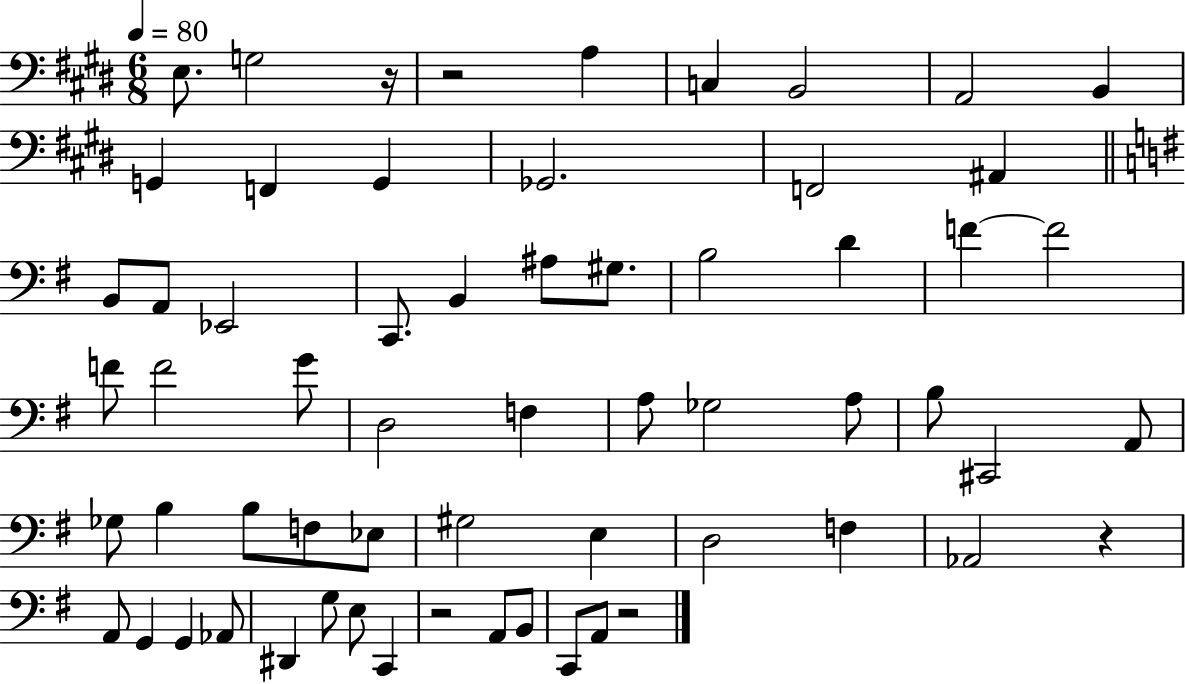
E3/e. G3/h R/s R/h A3/q C3/q B2/h A2/h B2/q G2/q F2/q G2/q Gb2/h. F2/h A#2/q B2/e A2/e Eb2/h C2/e. B2/q A#3/e G#3/e. B3/h D4/q F4/q F4/h F4/e F4/h G4/e D3/h F3/q A3/e Gb3/h A3/e B3/e C#2/h A2/e Gb3/e B3/q B3/e F3/e Eb3/e G#3/h E3/q D3/h F3/q Ab2/h R/q A2/e G2/q G2/q Ab2/e D#2/q G3/e E3/e C2/q R/h A2/e B2/e C2/e A2/e R/h